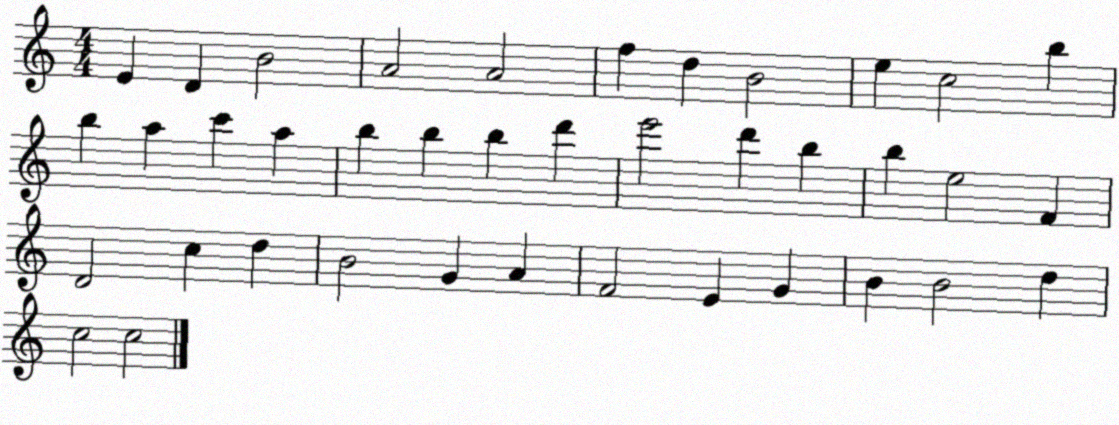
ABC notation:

X:1
T:
M:4/4
L:1/8
K:C
E2 D2 B4 | A4 A4 | f2 d2 B4 | e2 c4 b2 |
b2 a2 c'2 a2 | b2 b2 b2 d'2 | e'4 d'2 b2 | b2 e4 F2 |
D4 c2 d2 | B4 G2 A2 | F4 E2 G2 | B2 B4 d2 |
c4 c4 |]